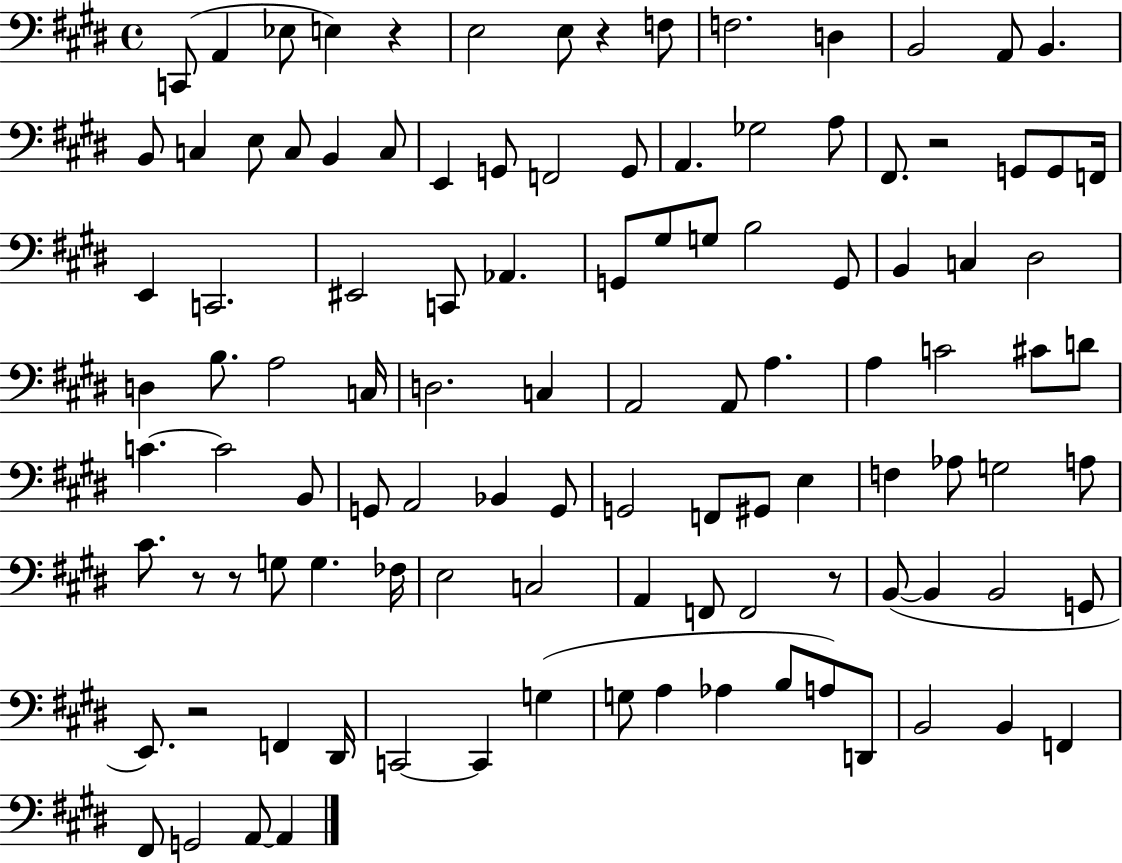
C2/e A2/q Eb3/e E3/q R/q E3/h E3/e R/q F3/e F3/h. D3/q B2/h A2/e B2/q. B2/e C3/q E3/e C3/e B2/q C3/e E2/q G2/e F2/h G2/e A2/q. Gb3/h A3/e F#2/e. R/h G2/e G2/e F2/s E2/q C2/h. E#2/h C2/e Ab2/q. G2/e G#3/e G3/e B3/h G2/e B2/q C3/q D#3/h D3/q B3/e. A3/h C3/s D3/h. C3/q A2/h A2/e A3/q. A3/q C4/h C#4/e D4/e C4/q. C4/h B2/e G2/e A2/h Bb2/q G2/e G2/h F2/e G#2/e E3/q F3/q Ab3/e G3/h A3/e C#4/e. R/e R/e G3/e G3/q. Fb3/s E3/h C3/h A2/q F2/e F2/h R/e B2/e B2/q B2/h G2/e E2/e. R/h F2/q D#2/s C2/h C2/q G3/q G3/e A3/q Ab3/q B3/e A3/e D2/e B2/h B2/q F2/q F#2/e G2/h A2/e A2/q